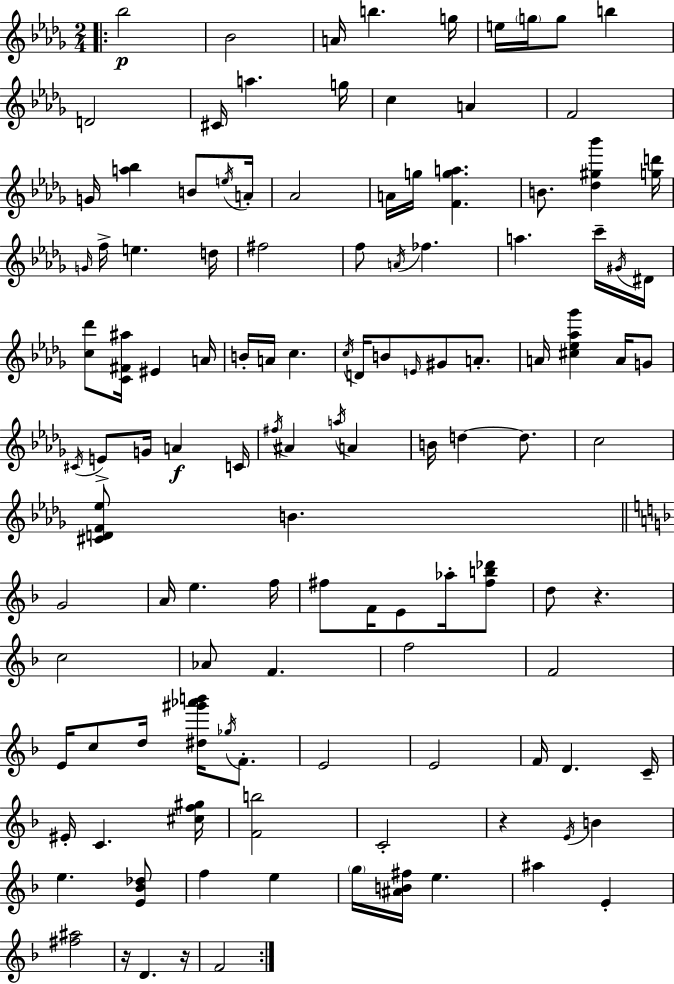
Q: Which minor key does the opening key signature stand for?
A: Bb minor